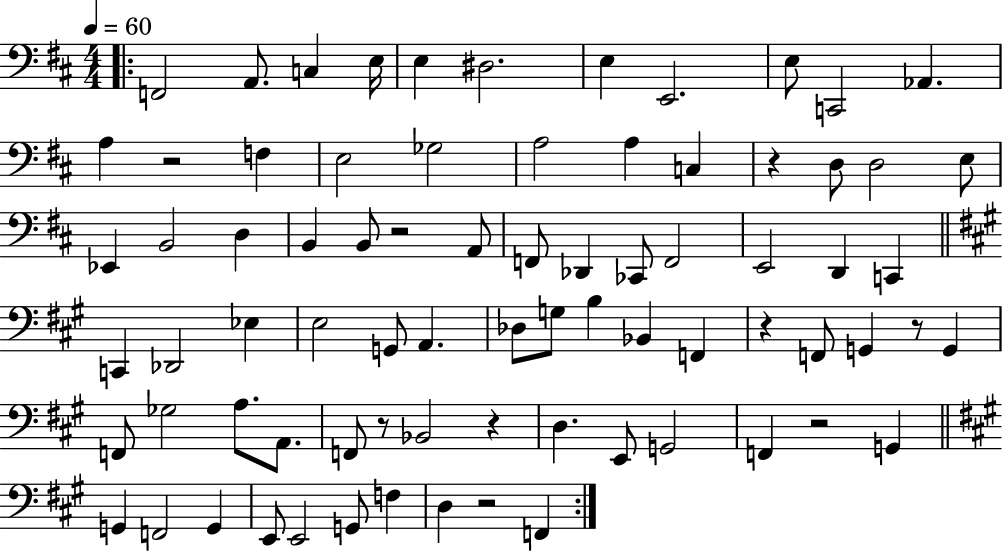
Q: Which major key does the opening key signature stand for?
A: D major